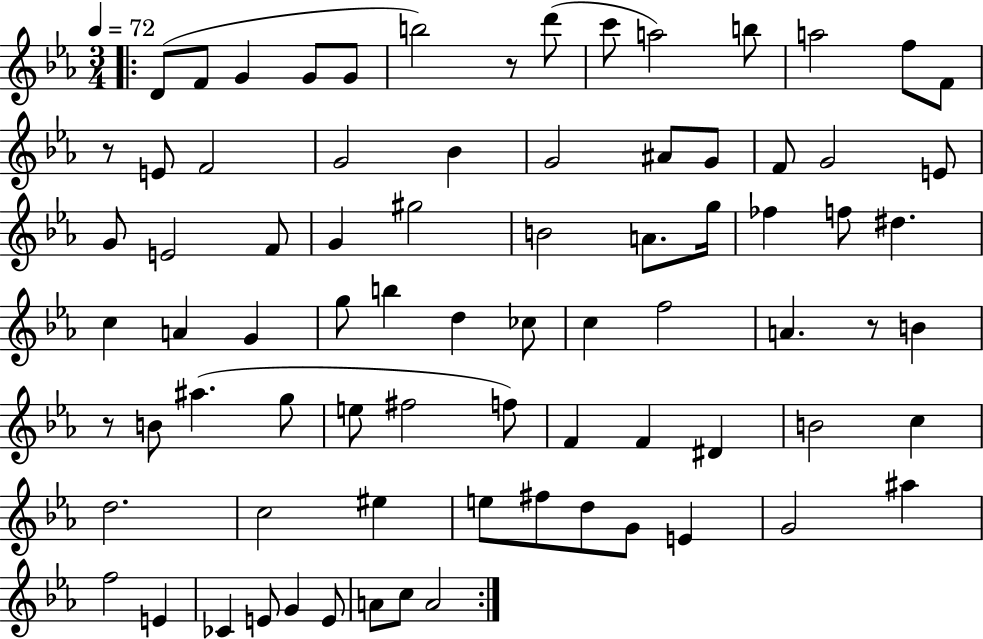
X:1
T:
M:3/4
L:1/8
Q:1/4=72
K:Eb
|: (D F G2 G G | =b4) z (d' | c' =a4) =b | =a4 f F |
z =E F4 | G4 B2 | G4 ^A G | F G4 =E |
G =E4 F | G2 ^g4 | =B4 =A3/2 g/2 | _f2 =f ^d3 |
c2 =A2 G2 | g =b2 d2 _c | c2 f4 | =A3 z =B2 |
z =B (^a3 g | =e ^f4 =f) | F2 F2 ^D2 | =B4 c2 |
d6 | c4 ^e2 | =e ^f d G =E2 | G4 ^a2 |
f4 =E2 | _C2 =E G2 =E | =A c =A4 :|